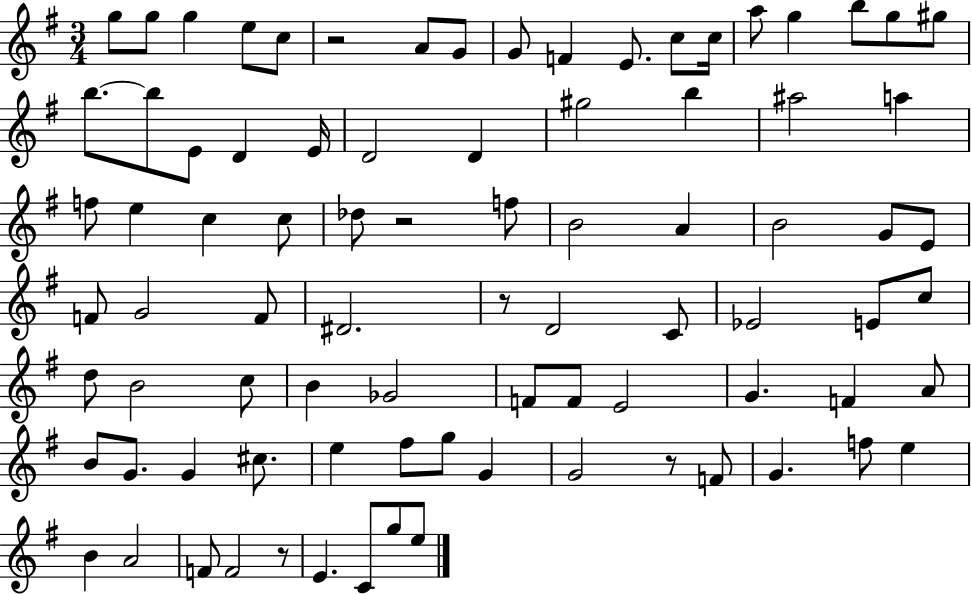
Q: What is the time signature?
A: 3/4